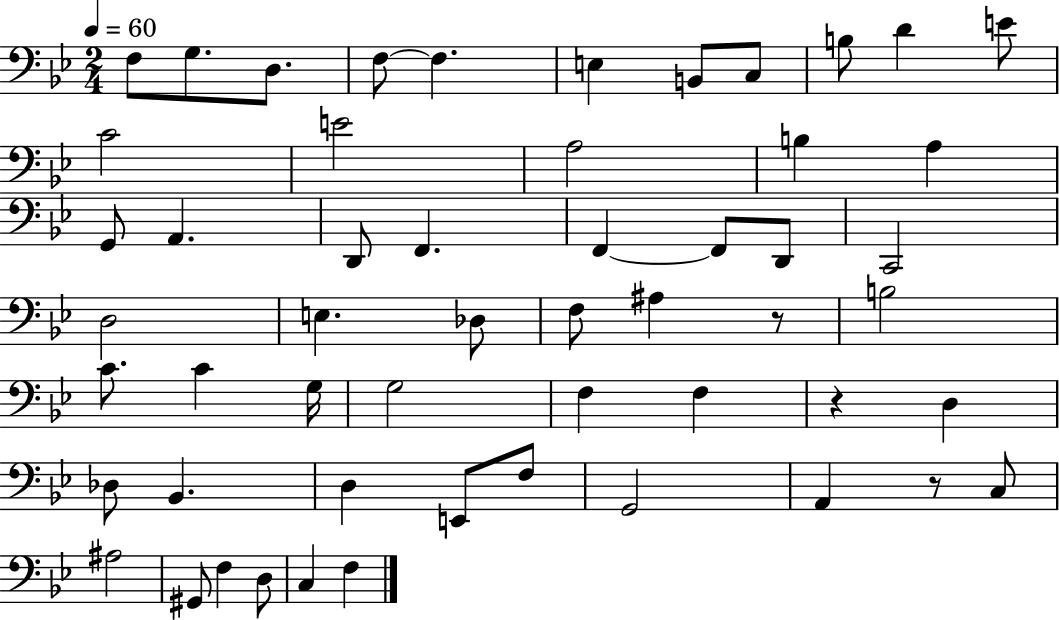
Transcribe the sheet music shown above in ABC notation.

X:1
T:
M:2/4
L:1/8
Q:1/4=60
K:Bb clef=bass
F, G,3/2 D,3/2 | F,- F,3 | =E,2 =B,, C, | =B, D2 =E |
C4 | =E4 | A,4 | =B,2 A,2 |
G,, A,,3 | D,, F,,3 | F,,2- F,, D,, | C,,4 |
D,4 | =E,3 _D, | F, ^A,2 z | =B,4 |
C3/2 C2 G,/2 | G,4 | F,2 F,2 | z2 D,2 |
_D, B,,3 | D,2 =E,, F, | G,,4 | A,,2 z C, |
^A,4 | ^G,, F,2 D, | C,2 F,2 |]